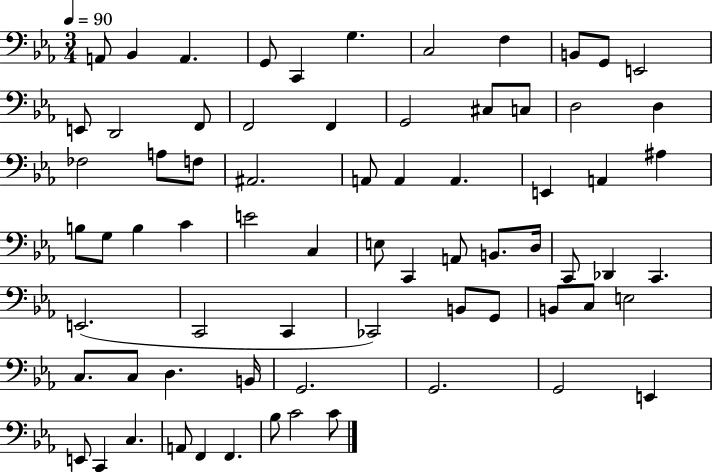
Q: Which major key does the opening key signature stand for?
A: Eb major